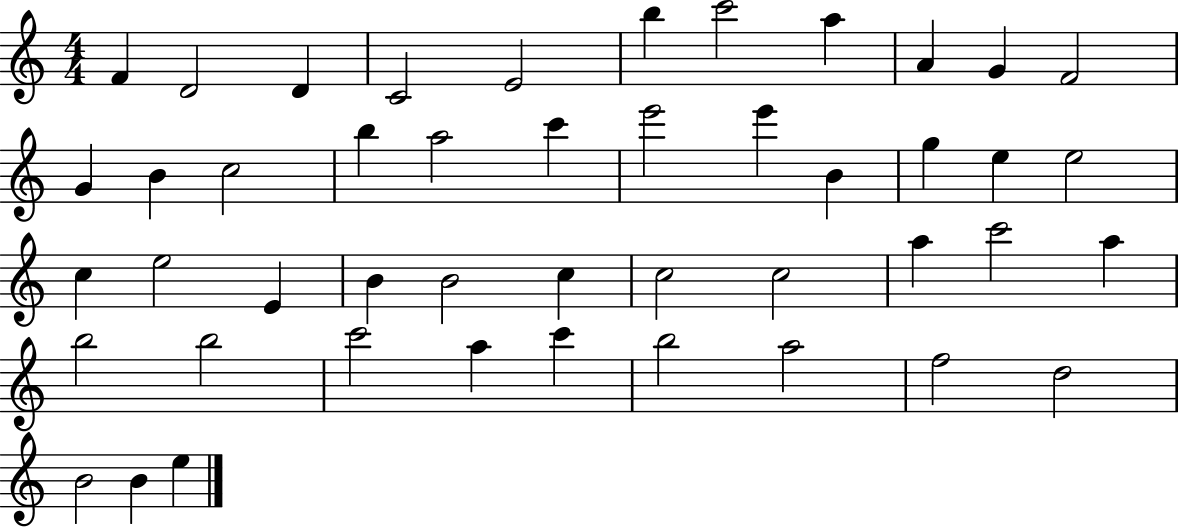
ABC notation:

X:1
T:
M:4/4
L:1/8
K:C
F2 D4 D2 | C4 E4 | b2 c'4 a2 | A2 G2 F4 |
G2 B2 c4 | b2 a4 c'2 | e'4 e'2 B2 | g2 e2 e4 |
c2 e4 E2 | B2 B4 c2 | c4 c4 | a2 c'4 a2 |
b4 b4 | c'4 a2 c'2 | b4 a4 | f4 d4 |
B4 B2 e2 |]